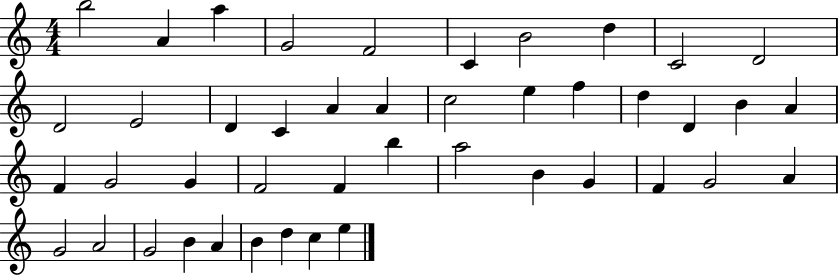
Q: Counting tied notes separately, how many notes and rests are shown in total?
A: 44